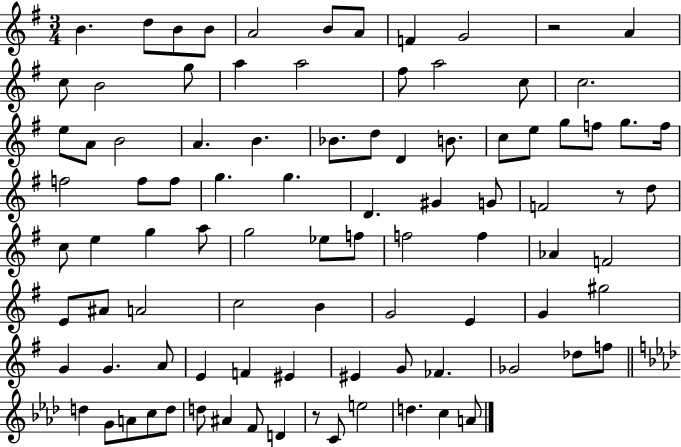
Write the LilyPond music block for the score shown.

{
  \clef treble
  \numericTimeSignature
  \time 3/4
  \key g \major
  b'4. d''8 b'8 b'8 | a'2 b'8 a'8 | f'4 g'2 | r2 a'4 | \break c''8 b'2 g''8 | a''4 a''2 | fis''8 a''2 c''8 | c''2. | \break e''8 a'8 b'2 | a'4. b'4. | bes'8. d''8 d'4 b'8. | c''8 e''8 g''8 f''8 g''8. f''16 | \break f''2 f''8 f''8 | g''4. g''4. | d'4. gis'4 g'8 | f'2 r8 d''8 | \break c''8 e''4 g''4 a''8 | g''2 ees''8 f''8 | f''2 f''4 | aes'4 f'2 | \break e'8 ais'8 a'2 | c''2 b'4 | g'2 e'4 | g'4 gis''2 | \break g'4 g'4. a'8 | e'4 f'4 eis'4 | eis'4 g'8 fes'4. | ges'2 des''8 f''8 | \break \bar "||" \break \key f \minor d''4 g'8 a'8 c''8 d''8 | d''8 ais'4 f'8 d'4 | r8 c'8 e''2 | d''4. c''4 a'8 | \break \bar "|."
}